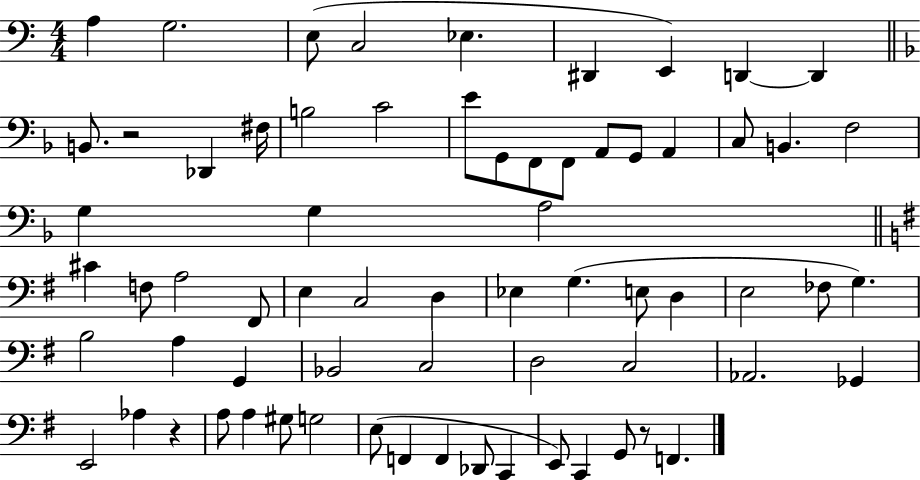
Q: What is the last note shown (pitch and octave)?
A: F2